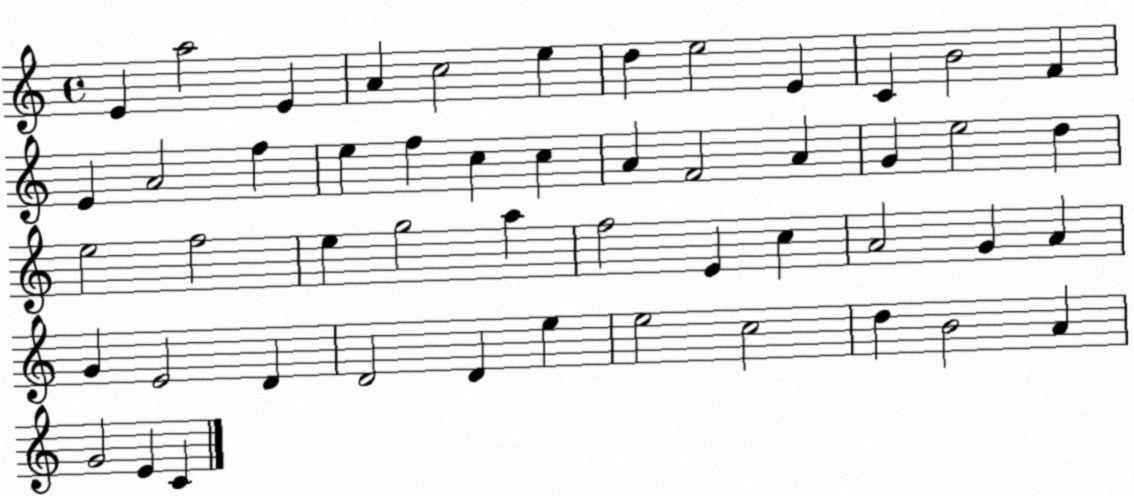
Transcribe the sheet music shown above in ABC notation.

X:1
T:
M:C
L:1/8
K:C
E2 a4 E2 | A2 c4 e2 | d2 e4 E2 | C2 B4 F2 |
E2 A4 f2 | e2 f2 c2 c2 | A2 F4 A2 | G2 e4 d2 |
e4 f4 | e2 g4 a2 | f4 E2 c2 | A4 G2 A2 |
G2 E4 D2 | D4 D2 e2 | e4 c4 | d2 B4 A2 |
G4 E2 C2 |]